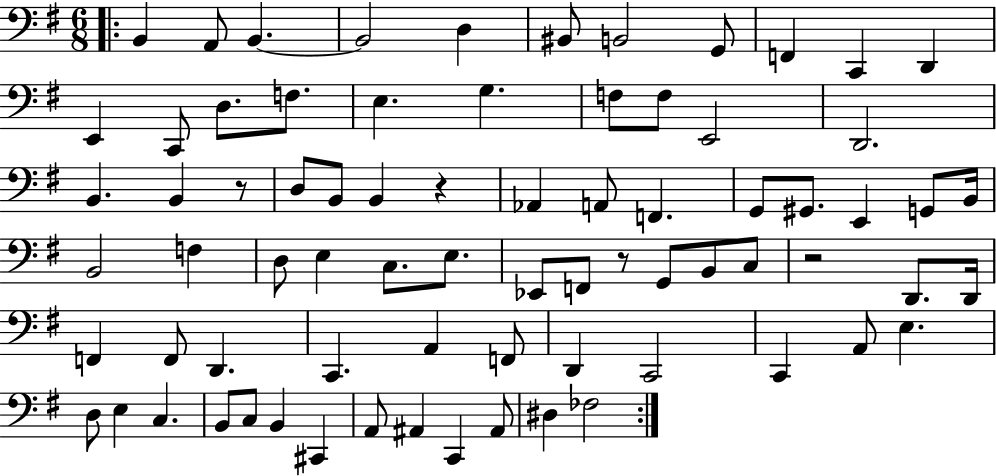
X:1
T:
M:6/8
L:1/8
K:G clef=bass
|: B,,2 A,, B,,3- | B,,4 D,2 | ^B,, =B,,4 G,, | =F,,2 C,,2 D,,2 |
E,,2 C,, D,3/2 =F,3/2 | E,3 G,3 | =F, =F, E,,4 | D,,6 |
B,,3 B,,2 z | D, B,, B,,2 z2 | _A,,2 =A,, =F,,3 | G,, ^G,,3/2 E,,2 =G,, B,,/2 |
B,,4 =F,2 | D, E,2 C,3/2 E,3/2 | _E,, =F,, z G,, B,, C, | z4 D,,3/2 D,,/2 |
=F,,2 =F,, D,,3 | C,,3 A,,2 =F,, | D,,2 C,,4 | C,,2 A,, E,3 |
D, E,2 C,3 | B,, C, B,,2 ^C,,2 | A,, ^A,,2 C,,2 ^A,, | ^D,2 _F,4 :|